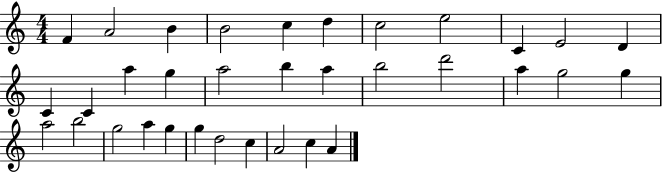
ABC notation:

X:1
T:
M:4/4
L:1/8
K:C
F2 A4 B2 | B4 c2 d2 | c4 e4 | C2 E4 D2 |
C2 C2 a2 g2 | a4 b2 a2 | b4 d'4 | a2 g4 g2 |
a4 b4 | g4 a2 g2 | g2 d4 c2 | A4 c2 A2 |]